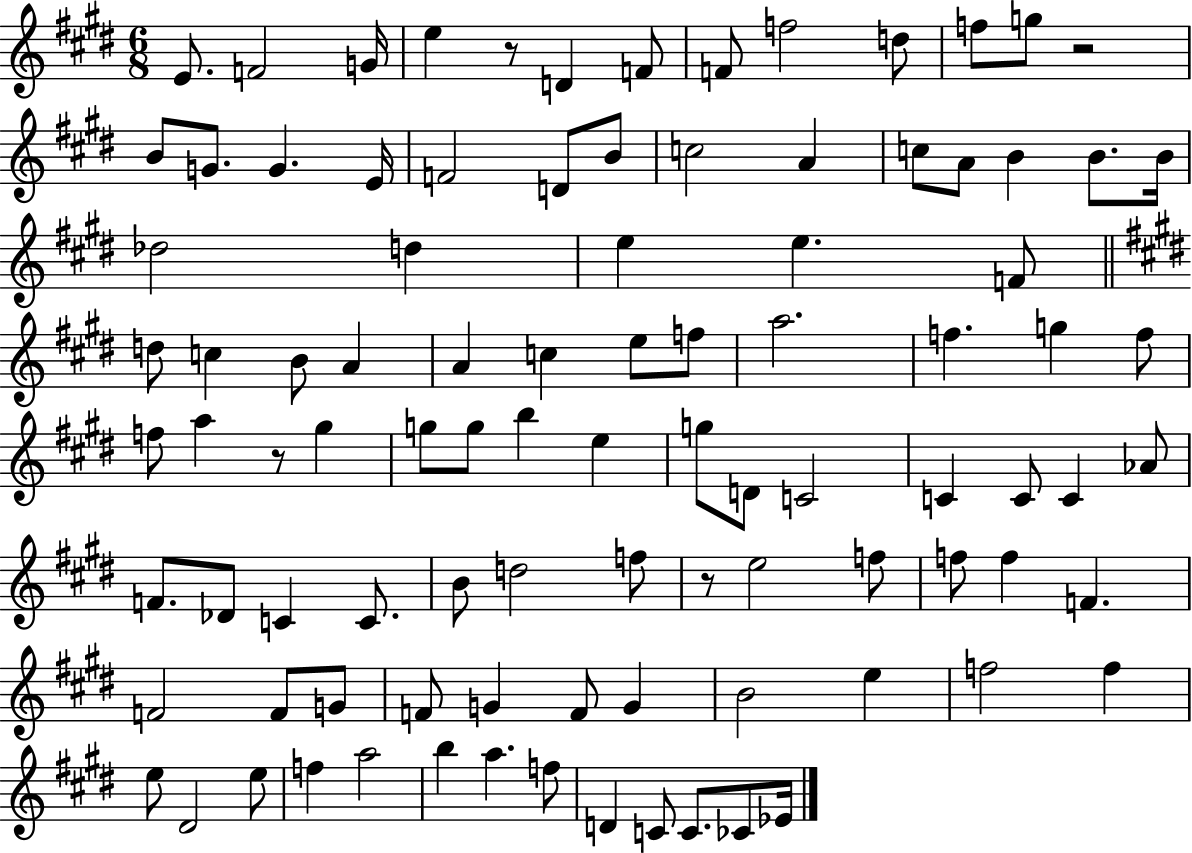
X:1
T:
M:6/8
L:1/8
K:E
E3/2 =F4 =G/2 | e2 z =D2 =F | =F =f4 =d | =f =g z4 |
B =G3/2 =G3 E/2 | =F4 =D B | =c4 A2 | =c A B2 B3/2 B/2 |
_d4 =d2 | e2 e3 =F ||
K:E
=d =c2 B A2 | A2 =c2 e =f | a6 | =f3 =g2 =f |
=f a2 z g2 | =g =g b2 e2 | =g =D =C4 | =C2 =C =C2 _A |
=F3/2 _D =C2 =C3/2 | B =d4 =f | z e4 =f | =f =f2 =F3 |
=F4 =F =G | =F =G2 =F =G2 | B4 e2 | =f4 =f2 |
e D4 e | =f2 a4 | b2 a3 =f | =D2 =C =C3/2 _C _E/2 |]